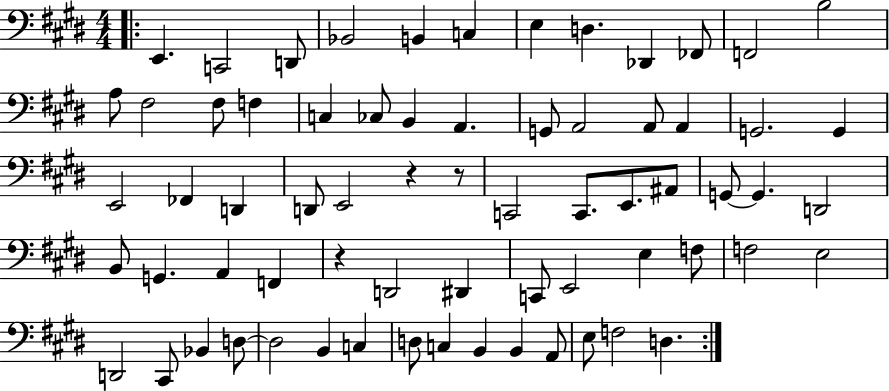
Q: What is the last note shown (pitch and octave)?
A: D3